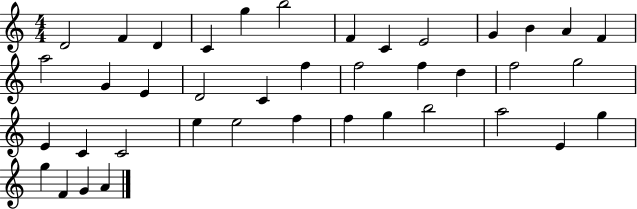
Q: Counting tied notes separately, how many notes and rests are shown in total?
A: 40